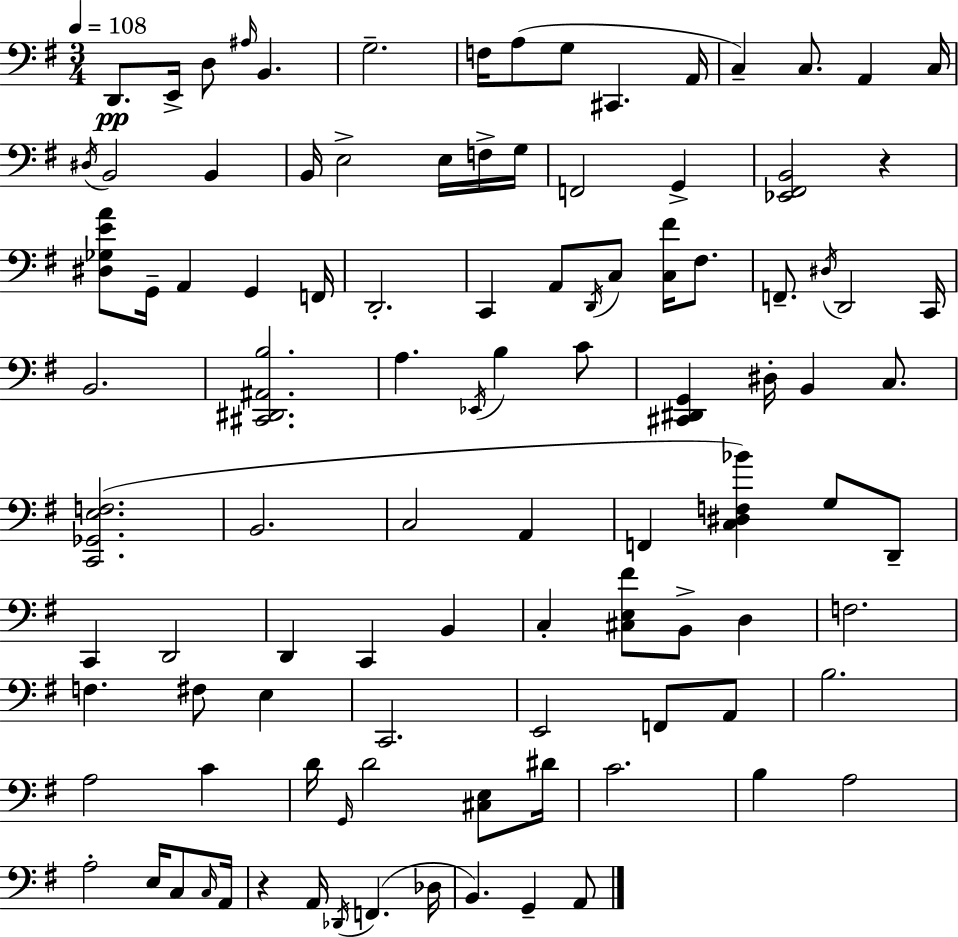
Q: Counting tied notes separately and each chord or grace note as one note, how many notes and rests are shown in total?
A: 102